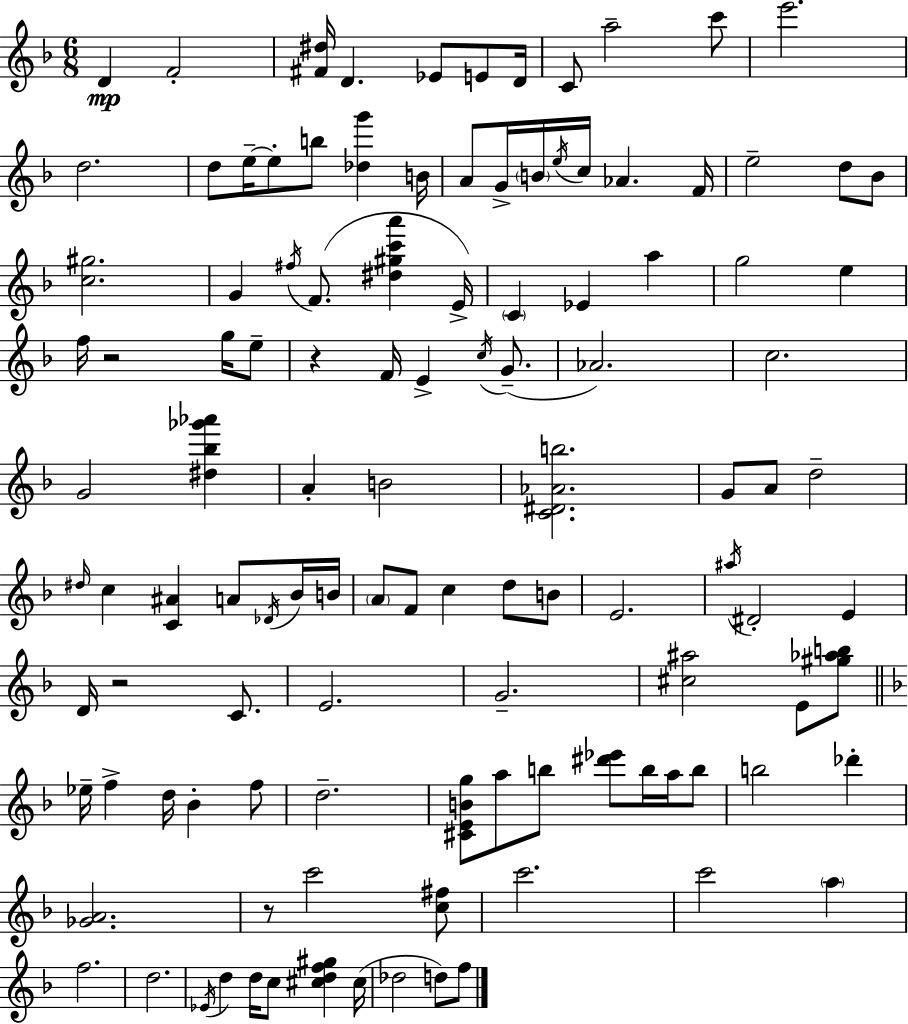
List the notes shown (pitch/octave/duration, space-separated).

D4/q F4/h [F#4,D#5]/s D4/q. Eb4/e E4/e D4/s C4/e A5/h C6/e E6/h. D5/h. D5/e E5/s E5/e B5/e [Db5,G6]/q B4/s A4/e G4/s B4/s {E5/s} C5/s Ab4/q. F4/s E5/h D5/e Bb4/e [C5,G#5]/h. G4/q {F#5/s} F4/e. [D#5,G#5,C6,A6]/q E4/s C4/q Eb4/q A5/q G5/h E5/q F5/s R/h G5/s E5/e R/q F4/s E4/q {C5/s} G4/e. Ab4/h. C5/h. G4/h [D#5,Bb5,Gb6,Ab6]/q A4/q B4/h [C4,D#4,Ab4,B5]/h. G4/e A4/e D5/h {D#5/s} C5/q [C4,A#4]/q A4/e {Db4/s} Bb4/s B4/s A4/e F4/e C5/q D5/e B4/e E4/h. {A#5/s} D#4/h E4/q D4/s R/h C4/e. E4/h. G4/h. [C#5,A#5]/h E4/e [G#5,Ab5,B5]/e Eb5/s F5/q D5/s Bb4/q F5/e D5/h. [C#4,E4,B4,G5]/e A5/e B5/e [D#6,Eb6]/e B5/s A5/s B5/e B5/h Db6/q [Gb4,A4]/h. R/e C6/h [C5,F#5]/e C6/h. C6/h A5/q F5/h. D5/h. {Eb4/s} D5/q D5/s C5/e [C#5,D5,F5,G#5]/q C#5/s Db5/h D5/e F5/e